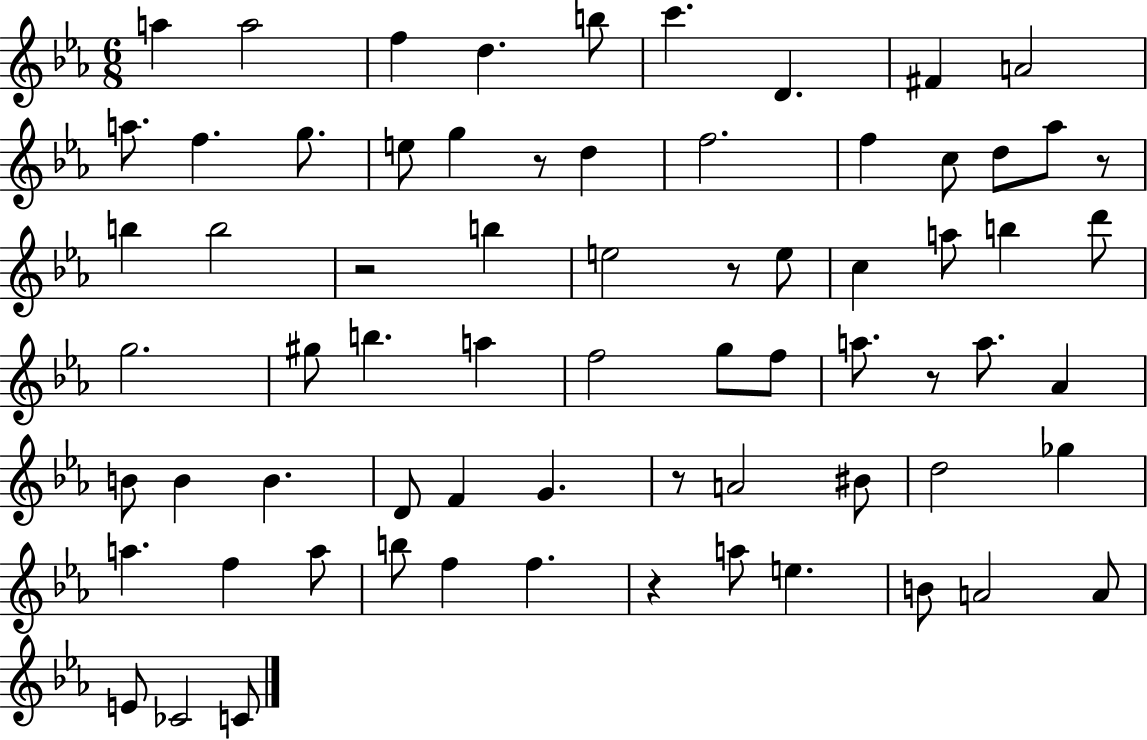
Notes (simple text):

A5/q A5/h F5/q D5/q. B5/e C6/q. D4/q. F#4/q A4/h A5/e. F5/q. G5/e. E5/e G5/q R/e D5/q F5/h. F5/q C5/e D5/e Ab5/e R/e B5/q B5/h R/h B5/q E5/h R/e E5/e C5/q A5/e B5/q D6/e G5/h. G#5/e B5/q. A5/q F5/h G5/e F5/e A5/e. R/e A5/e. Ab4/q B4/e B4/q B4/q. D4/e F4/q G4/q. R/e A4/h B#4/e D5/h Gb5/q A5/q. F5/q A5/e B5/e F5/q F5/q. R/q A5/e E5/q. B4/e A4/h A4/e E4/e Cb4/h C4/e